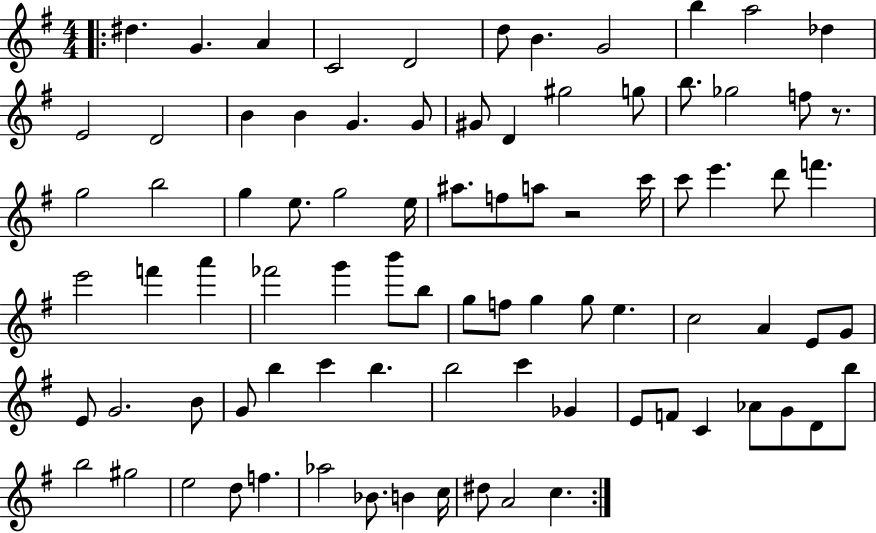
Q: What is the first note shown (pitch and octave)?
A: D#5